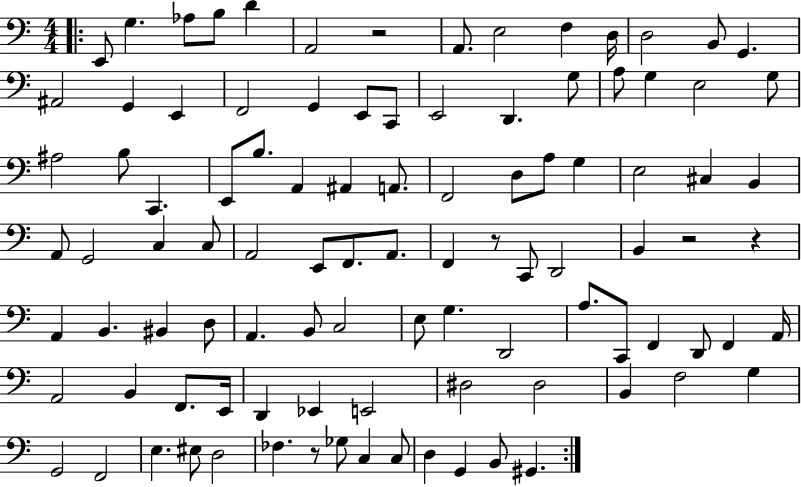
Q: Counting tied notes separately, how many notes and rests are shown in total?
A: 100